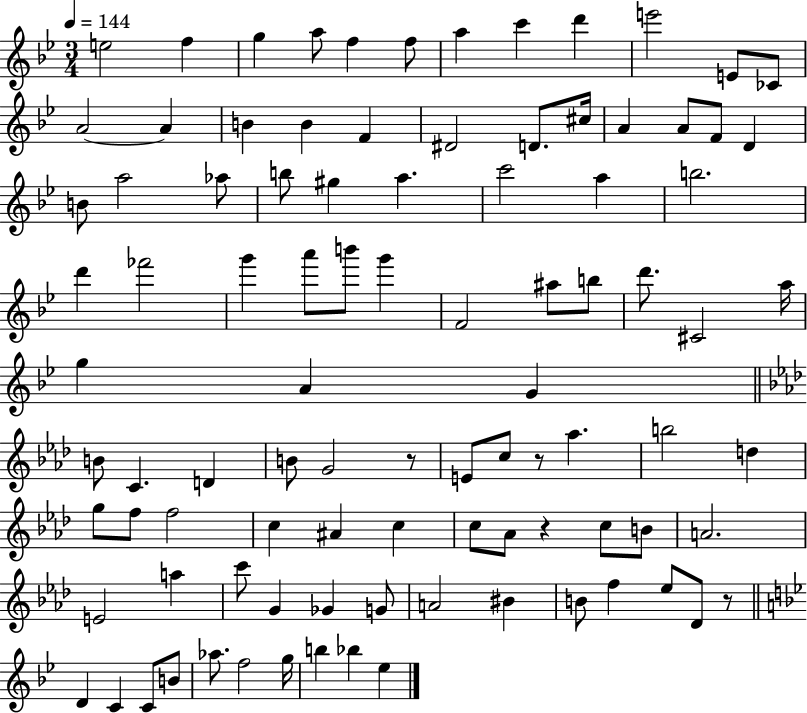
X:1
T:
M:3/4
L:1/8
Q:1/4=144
K:Bb
=e4 f2 | g2 a f2 f | a2 c'2 d'2 | =e'4 =E _C |
A4- A2 | =B2 =B2 F2 | ^D4 =D3/2 ^c/2 | A2 A F D2 |
=B a4 _a | =b ^g2 a3 | c'4 a2 | =b6 |
d'2 _f'4 | g'2 a' =b' g'2 | F4 ^a =b | d'3/2 ^C4 a/2 |
g2 A2 G2 ||
K:Ab
=B C3 =D2 | =B G4 z | =E c z a3 | =b4 =d2 |
g f f4 | c2 ^A2 c2 | c A z2 c =B | =A6 |
=E4 =a2 | c' G2 _G2 =G | =A4 ^B2 | =B f2 e D z ||
K:Bb
D2 C2 C =B | _a3/2 f4 g/2 | =b2 _b2 e2 |]